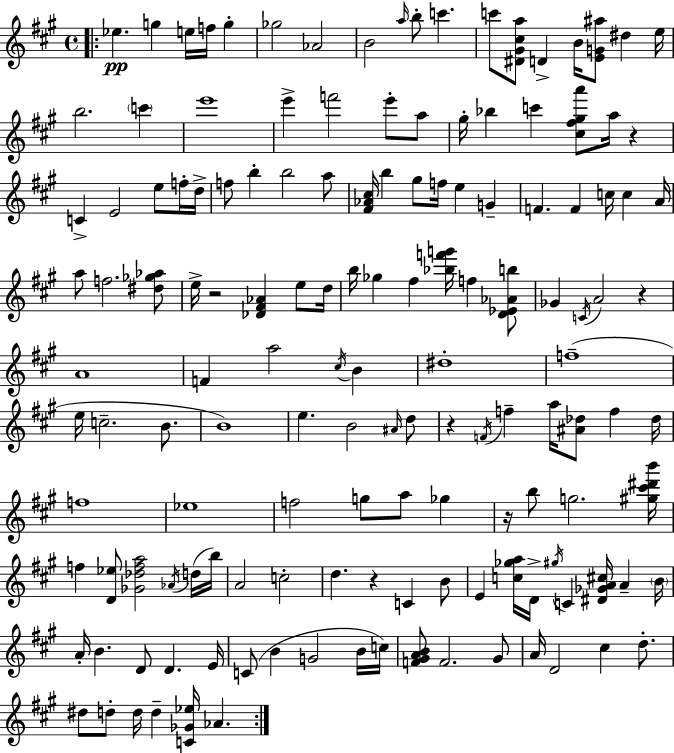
X:1
T:
M:C
L:1/8
K:A
|: !pp!_e3 =g2 =e/2 =f/2 .=g2 | _g4 _A4 | B4 {a/2} .b =c'3 | =c' [^DG^ca] !accent!=D2 B/2 [E=G^a] ^d2 e/2 |
b6 =c'2 | e'8 | !accent!e'2 =f'4 .e' a | .g/2 _b2 =c'2 [^cfga'] a/2 z2 |
!accent!=C2 E4 e .=f/2 !accent!d/2 | =f .b2 b4 a | [F_Ac]/2 b2 g =f/2 e2 !tenuto!=G2 | =F3 =F2 =c/2 =c2 A/2 |
a =f6 [^d_g_a] | !accent!e/2 z4 [_DF_A]2 e =d/2 | b/2 _g2 f2 [_b=f'=g']/2 =f2 [D_E_A=b] | _G2 {/=C/2} A4 z2 |
A8 | =F2 a4 {/c/2} B2 | .^d8 | (!tenuto!=f8 |
e/2 !tenuto!=c6 B3/2 | B8) | e3 B4 {^A/2} d | z2 {/=F/2} !tenuto!=f2 a/2 [^A_d] =f2 _d/2 |
=f8 | _e8 | =f4 =g a _g2 | z/2 b =g6 [^gc'^d'b']/2 |
=f2 [D_e] [_G_d=fa]4 {/_A/2} (=d/2 b/2) | A4 .=c4 | d3 z2 =C2 B | E2 [=c_ga]/2 !accent!D/2 {/^g/2} =C2 [^D_GA^c]/2 !tenuto!A2 B/2 |
.A/2 B3 D D3 E/2 | (=C B2 =G4 B/2 =c/2) | [=FGAB] =F6 G | A/2 D4 c2 .d3/2 |
^d .=d =d/2 !tenuto!=d2 [=C_G_e]/2 _A3 :|